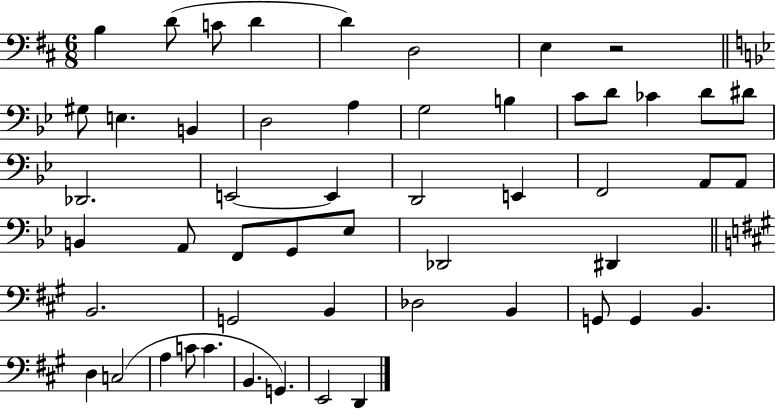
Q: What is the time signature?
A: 6/8